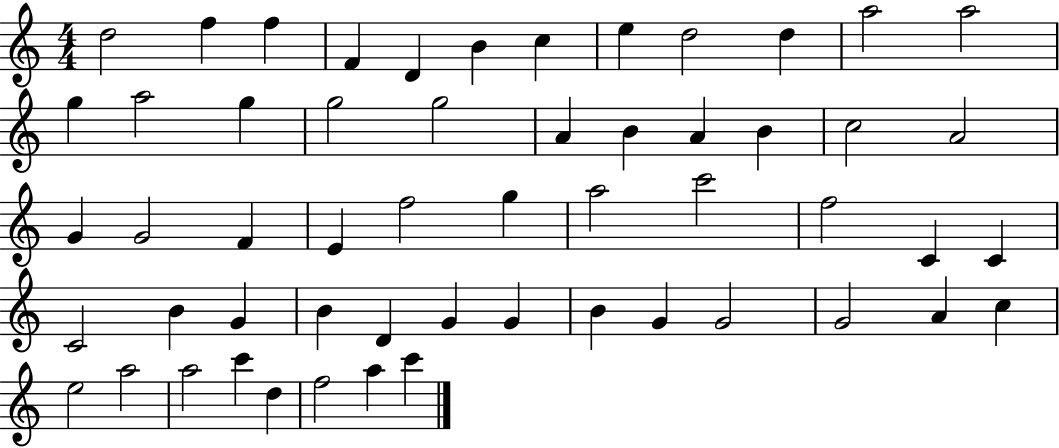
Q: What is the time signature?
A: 4/4